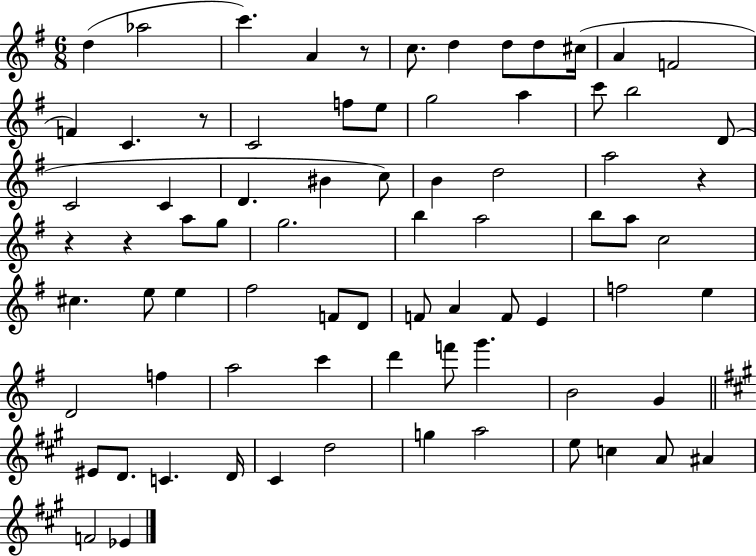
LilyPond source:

{
  \clef treble
  \numericTimeSignature
  \time 6/8
  \key g \major
  d''4( aes''2 | c'''4.) a'4 r8 | c''8. d''4 d''8 d''8 cis''16( | a'4 f'2 | \break f'4) c'4. r8 | c'2 f''8 e''8 | g''2 a''4 | c'''8 b''2 d'8( | \break c'2 c'4 | d'4. bis'4 c''8) | b'4 d''2 | a''2 r4 | \break r4 r4 a''8 g''8 | g''2. | b''4 a''2 | b''8 a''8 c''2 | \break cis''4. e''8 e''4 | fis''2 f'8 d'8 | f'8 a'4 f'8 e'4 | f''2 e''4 | \break d'2 f''4 | a''2 c'''4 | d'''4 f'''8 g'''4. | b'2 g'4 | \break \bar "||" \break \key a \major eis'8 d'8. c'4. d'16 | cis'4 d''2 | g''4 a''2 | e''8 c''4 a'8 ais'4 | \break f'2 ees'4 | \bar "|."
}